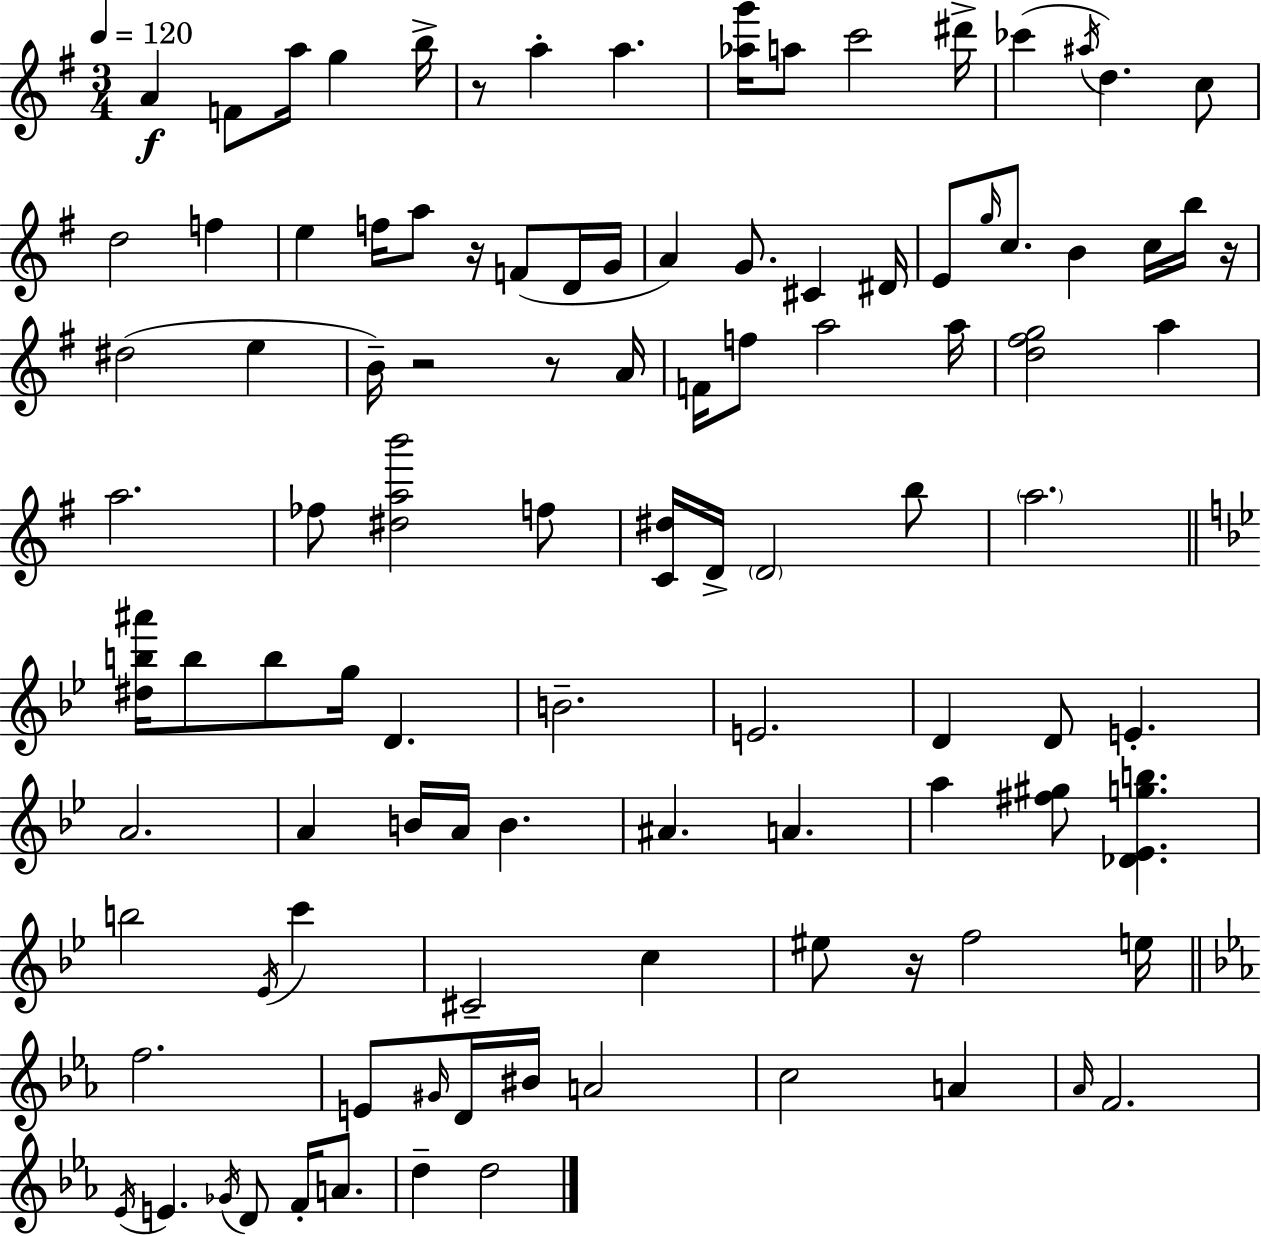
{
  \clef treble
  \numericTimeSignature
  \time 3/4
  \key g \major
  \tempo 4 = 120
  a'4\f f'8 a''16 g''4 b''16-> | r8 a''4-. a''4. | <aes'' g'''>16 a''8 c'''2 dis'''16-> | ces'''4( \acciaccatura { ais''16 } d''4.) c''8 | \break d''2 f''4 | e''4 f''16 a''8 r16 f'8( d'16 g'16 | a'4) g'8. cis'4 dis'16 | e'8 \grace { g''16 } c''8. b'4 c''16 b''16 r16 | \break dis''2( e''4 | b'16--) r2 r8 a'16 | f'16 f''8 a''2 a''16 | <d'' fis'' g''>2 a''4 | \break a''2. | fes''8 <dis'' a'' b'''>2 f''8 | <c' dis''>16 d'16-> \parenthesize d'2 b''8 | \parenthesize a''2. | \break \bar "||" \break \key bes \major <dis'' b'' ais'''>16 b''8 b''8 g''16 d'4. | b'2.-- | e'2. | d'4 d'8 e'4.-. | \break a'2. | a'4 b'16 a'16 b'4. | ais'4. a'4. | a''4 <fis'' gis''>8 <des' ees' g'' b''>4. | \break b''2 \acciaccatura { ees'16 } c'''4 | cis'2-- c''4 | eis''8 r16 f''2 e''16 | \bar "||" \break \key c \minor f''2. | e'8 \grace { gis'16 } d'16 bis'16 a'2 | c''2 a'4 | \grace { aes'16 } f'2. | \break \acciaccatura { ees'16 } e'4. \acciaccatura { ges'16 } d'8 f'16-. a'8. | d''4-- d''2 | \bar "|."
}